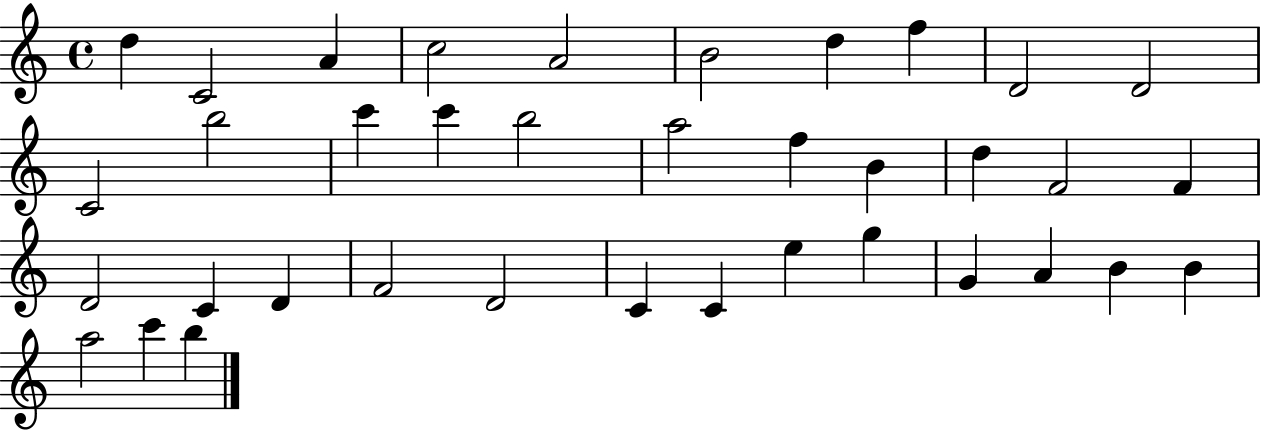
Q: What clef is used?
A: treble